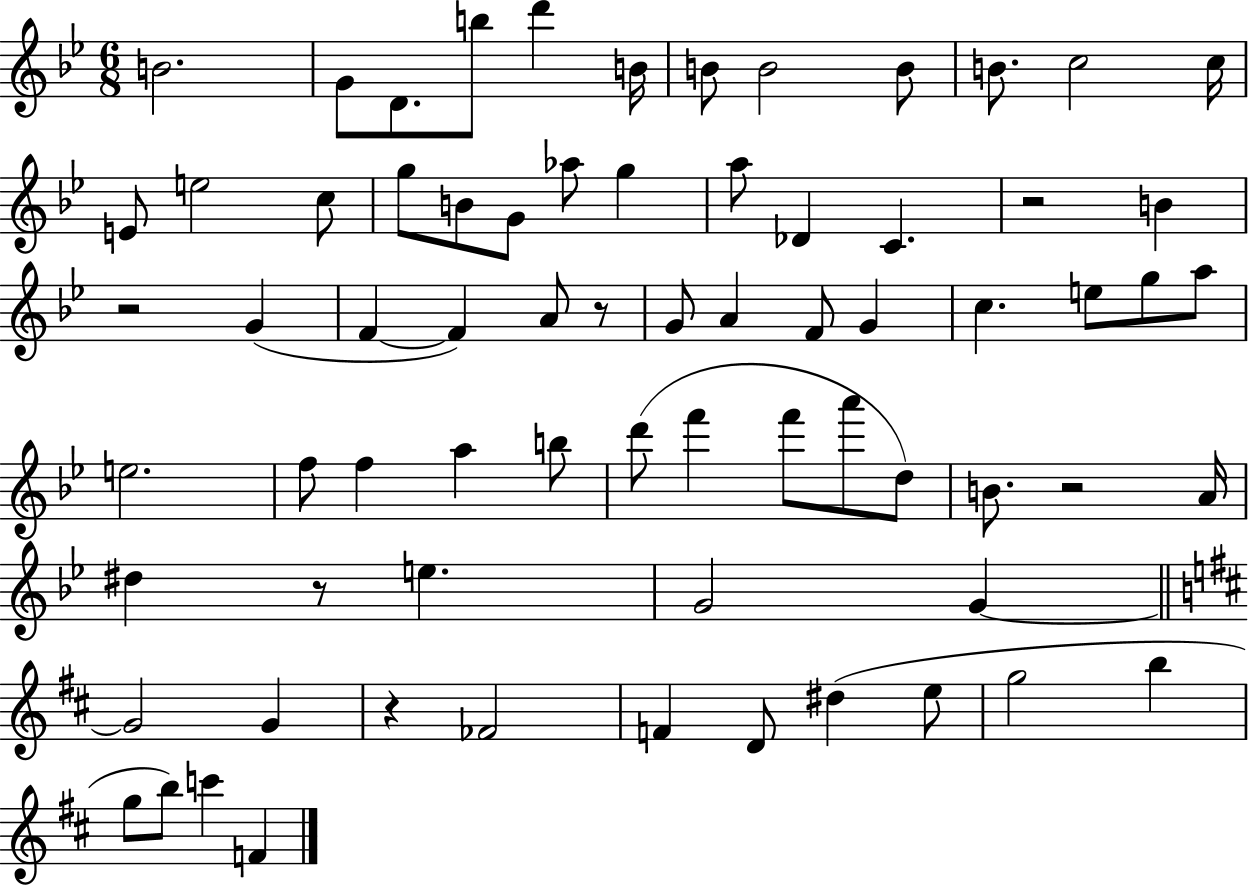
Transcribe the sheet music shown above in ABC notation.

X:1
T:
M:6/8
L:1/8
K:Bb
=B6 | G D3/2 =b d'2 =B/2 | =B =B4 =B | =B3/2 c4 c/2 |
=E =e4 c | g =B G _a g2 | a _D2 C3 | z4 =B2 |
z4 (G2 | F2- F2) A z | G A2 F G2 | c3 =e g a |
=e6 | f f2 a2 =b | (d' f'2 f' a' d) | =B3/2 z4 A/2 |
^d2 z =e3 | G4 G2- ||
K:D
G4 G2 | z2 _F4 | =F2 D (^d2 e | g4 b2 |
g b) =c'2 =F2 |]